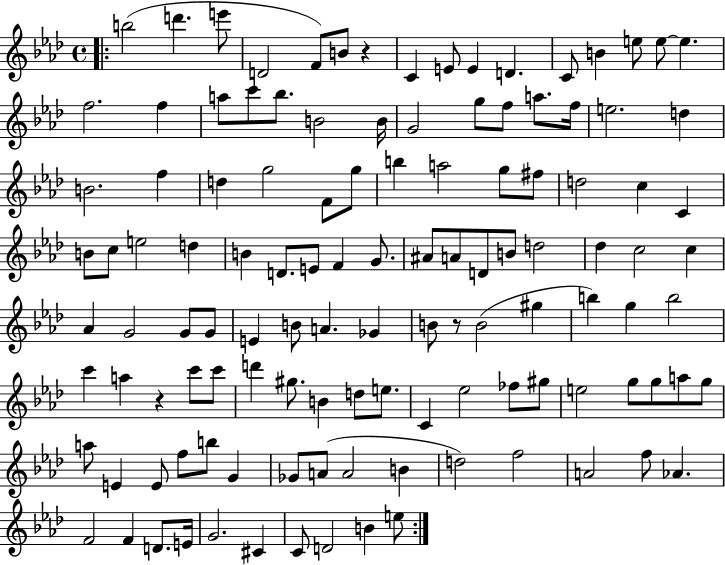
{
  \clef treble
  \time 4/4
  \defaultTimeSignature
  \key aes \major
  \repeat volta 2 { \bar ".|:" b''2( d'''4. e'''8 | d'2 f'8) b'8 r4 | c'4 e'8 e'4 d'4. | c'8 b'4 e''8 e''8~ e''4. | \break f''2. f''4 | a''8 c'''8 bes''8. b'2 b'16 | g'2 g''8 f''8 a''8. f''16 | e''2. d''4 | \break b'2. f''4 | d''4 g''2 f'8 g''8 | b''4 a''2 g''8 fis''8 | d''2 c''4 c'4 | \break b'8 c''8 e''2 d''4 | b'4 d'8. e'8 f'4 g'8. | ais'8 a'8 d'8 b'8 d''2 | des''4 c''2 c''4 | \break aes'4 g'2 g'8 g'8 | e'4 b'8 a'4. ges'4 | b'8 r8 b'2( gis''4 | b''4) g''4 b''2 | \break c'''4 a''4 r4 c'''8 c'''8 | d'''4 gis''8. b'4 d''8 e''8. | c'4 ees''2 fes''8 gis''8 | e''2 g''8 g''8 a''8 g''8 | \break a''8 e'4 e'8 f''8 b''8 g'4 | ges'8 a'8( a'2 b'4 | d''2) f''2 | a'2 f''8 aes'4. | \break f'2 f'4 d'8. e'16 | g'2. cis'4 | c'8 d'2 b'4 e''8 | }
}